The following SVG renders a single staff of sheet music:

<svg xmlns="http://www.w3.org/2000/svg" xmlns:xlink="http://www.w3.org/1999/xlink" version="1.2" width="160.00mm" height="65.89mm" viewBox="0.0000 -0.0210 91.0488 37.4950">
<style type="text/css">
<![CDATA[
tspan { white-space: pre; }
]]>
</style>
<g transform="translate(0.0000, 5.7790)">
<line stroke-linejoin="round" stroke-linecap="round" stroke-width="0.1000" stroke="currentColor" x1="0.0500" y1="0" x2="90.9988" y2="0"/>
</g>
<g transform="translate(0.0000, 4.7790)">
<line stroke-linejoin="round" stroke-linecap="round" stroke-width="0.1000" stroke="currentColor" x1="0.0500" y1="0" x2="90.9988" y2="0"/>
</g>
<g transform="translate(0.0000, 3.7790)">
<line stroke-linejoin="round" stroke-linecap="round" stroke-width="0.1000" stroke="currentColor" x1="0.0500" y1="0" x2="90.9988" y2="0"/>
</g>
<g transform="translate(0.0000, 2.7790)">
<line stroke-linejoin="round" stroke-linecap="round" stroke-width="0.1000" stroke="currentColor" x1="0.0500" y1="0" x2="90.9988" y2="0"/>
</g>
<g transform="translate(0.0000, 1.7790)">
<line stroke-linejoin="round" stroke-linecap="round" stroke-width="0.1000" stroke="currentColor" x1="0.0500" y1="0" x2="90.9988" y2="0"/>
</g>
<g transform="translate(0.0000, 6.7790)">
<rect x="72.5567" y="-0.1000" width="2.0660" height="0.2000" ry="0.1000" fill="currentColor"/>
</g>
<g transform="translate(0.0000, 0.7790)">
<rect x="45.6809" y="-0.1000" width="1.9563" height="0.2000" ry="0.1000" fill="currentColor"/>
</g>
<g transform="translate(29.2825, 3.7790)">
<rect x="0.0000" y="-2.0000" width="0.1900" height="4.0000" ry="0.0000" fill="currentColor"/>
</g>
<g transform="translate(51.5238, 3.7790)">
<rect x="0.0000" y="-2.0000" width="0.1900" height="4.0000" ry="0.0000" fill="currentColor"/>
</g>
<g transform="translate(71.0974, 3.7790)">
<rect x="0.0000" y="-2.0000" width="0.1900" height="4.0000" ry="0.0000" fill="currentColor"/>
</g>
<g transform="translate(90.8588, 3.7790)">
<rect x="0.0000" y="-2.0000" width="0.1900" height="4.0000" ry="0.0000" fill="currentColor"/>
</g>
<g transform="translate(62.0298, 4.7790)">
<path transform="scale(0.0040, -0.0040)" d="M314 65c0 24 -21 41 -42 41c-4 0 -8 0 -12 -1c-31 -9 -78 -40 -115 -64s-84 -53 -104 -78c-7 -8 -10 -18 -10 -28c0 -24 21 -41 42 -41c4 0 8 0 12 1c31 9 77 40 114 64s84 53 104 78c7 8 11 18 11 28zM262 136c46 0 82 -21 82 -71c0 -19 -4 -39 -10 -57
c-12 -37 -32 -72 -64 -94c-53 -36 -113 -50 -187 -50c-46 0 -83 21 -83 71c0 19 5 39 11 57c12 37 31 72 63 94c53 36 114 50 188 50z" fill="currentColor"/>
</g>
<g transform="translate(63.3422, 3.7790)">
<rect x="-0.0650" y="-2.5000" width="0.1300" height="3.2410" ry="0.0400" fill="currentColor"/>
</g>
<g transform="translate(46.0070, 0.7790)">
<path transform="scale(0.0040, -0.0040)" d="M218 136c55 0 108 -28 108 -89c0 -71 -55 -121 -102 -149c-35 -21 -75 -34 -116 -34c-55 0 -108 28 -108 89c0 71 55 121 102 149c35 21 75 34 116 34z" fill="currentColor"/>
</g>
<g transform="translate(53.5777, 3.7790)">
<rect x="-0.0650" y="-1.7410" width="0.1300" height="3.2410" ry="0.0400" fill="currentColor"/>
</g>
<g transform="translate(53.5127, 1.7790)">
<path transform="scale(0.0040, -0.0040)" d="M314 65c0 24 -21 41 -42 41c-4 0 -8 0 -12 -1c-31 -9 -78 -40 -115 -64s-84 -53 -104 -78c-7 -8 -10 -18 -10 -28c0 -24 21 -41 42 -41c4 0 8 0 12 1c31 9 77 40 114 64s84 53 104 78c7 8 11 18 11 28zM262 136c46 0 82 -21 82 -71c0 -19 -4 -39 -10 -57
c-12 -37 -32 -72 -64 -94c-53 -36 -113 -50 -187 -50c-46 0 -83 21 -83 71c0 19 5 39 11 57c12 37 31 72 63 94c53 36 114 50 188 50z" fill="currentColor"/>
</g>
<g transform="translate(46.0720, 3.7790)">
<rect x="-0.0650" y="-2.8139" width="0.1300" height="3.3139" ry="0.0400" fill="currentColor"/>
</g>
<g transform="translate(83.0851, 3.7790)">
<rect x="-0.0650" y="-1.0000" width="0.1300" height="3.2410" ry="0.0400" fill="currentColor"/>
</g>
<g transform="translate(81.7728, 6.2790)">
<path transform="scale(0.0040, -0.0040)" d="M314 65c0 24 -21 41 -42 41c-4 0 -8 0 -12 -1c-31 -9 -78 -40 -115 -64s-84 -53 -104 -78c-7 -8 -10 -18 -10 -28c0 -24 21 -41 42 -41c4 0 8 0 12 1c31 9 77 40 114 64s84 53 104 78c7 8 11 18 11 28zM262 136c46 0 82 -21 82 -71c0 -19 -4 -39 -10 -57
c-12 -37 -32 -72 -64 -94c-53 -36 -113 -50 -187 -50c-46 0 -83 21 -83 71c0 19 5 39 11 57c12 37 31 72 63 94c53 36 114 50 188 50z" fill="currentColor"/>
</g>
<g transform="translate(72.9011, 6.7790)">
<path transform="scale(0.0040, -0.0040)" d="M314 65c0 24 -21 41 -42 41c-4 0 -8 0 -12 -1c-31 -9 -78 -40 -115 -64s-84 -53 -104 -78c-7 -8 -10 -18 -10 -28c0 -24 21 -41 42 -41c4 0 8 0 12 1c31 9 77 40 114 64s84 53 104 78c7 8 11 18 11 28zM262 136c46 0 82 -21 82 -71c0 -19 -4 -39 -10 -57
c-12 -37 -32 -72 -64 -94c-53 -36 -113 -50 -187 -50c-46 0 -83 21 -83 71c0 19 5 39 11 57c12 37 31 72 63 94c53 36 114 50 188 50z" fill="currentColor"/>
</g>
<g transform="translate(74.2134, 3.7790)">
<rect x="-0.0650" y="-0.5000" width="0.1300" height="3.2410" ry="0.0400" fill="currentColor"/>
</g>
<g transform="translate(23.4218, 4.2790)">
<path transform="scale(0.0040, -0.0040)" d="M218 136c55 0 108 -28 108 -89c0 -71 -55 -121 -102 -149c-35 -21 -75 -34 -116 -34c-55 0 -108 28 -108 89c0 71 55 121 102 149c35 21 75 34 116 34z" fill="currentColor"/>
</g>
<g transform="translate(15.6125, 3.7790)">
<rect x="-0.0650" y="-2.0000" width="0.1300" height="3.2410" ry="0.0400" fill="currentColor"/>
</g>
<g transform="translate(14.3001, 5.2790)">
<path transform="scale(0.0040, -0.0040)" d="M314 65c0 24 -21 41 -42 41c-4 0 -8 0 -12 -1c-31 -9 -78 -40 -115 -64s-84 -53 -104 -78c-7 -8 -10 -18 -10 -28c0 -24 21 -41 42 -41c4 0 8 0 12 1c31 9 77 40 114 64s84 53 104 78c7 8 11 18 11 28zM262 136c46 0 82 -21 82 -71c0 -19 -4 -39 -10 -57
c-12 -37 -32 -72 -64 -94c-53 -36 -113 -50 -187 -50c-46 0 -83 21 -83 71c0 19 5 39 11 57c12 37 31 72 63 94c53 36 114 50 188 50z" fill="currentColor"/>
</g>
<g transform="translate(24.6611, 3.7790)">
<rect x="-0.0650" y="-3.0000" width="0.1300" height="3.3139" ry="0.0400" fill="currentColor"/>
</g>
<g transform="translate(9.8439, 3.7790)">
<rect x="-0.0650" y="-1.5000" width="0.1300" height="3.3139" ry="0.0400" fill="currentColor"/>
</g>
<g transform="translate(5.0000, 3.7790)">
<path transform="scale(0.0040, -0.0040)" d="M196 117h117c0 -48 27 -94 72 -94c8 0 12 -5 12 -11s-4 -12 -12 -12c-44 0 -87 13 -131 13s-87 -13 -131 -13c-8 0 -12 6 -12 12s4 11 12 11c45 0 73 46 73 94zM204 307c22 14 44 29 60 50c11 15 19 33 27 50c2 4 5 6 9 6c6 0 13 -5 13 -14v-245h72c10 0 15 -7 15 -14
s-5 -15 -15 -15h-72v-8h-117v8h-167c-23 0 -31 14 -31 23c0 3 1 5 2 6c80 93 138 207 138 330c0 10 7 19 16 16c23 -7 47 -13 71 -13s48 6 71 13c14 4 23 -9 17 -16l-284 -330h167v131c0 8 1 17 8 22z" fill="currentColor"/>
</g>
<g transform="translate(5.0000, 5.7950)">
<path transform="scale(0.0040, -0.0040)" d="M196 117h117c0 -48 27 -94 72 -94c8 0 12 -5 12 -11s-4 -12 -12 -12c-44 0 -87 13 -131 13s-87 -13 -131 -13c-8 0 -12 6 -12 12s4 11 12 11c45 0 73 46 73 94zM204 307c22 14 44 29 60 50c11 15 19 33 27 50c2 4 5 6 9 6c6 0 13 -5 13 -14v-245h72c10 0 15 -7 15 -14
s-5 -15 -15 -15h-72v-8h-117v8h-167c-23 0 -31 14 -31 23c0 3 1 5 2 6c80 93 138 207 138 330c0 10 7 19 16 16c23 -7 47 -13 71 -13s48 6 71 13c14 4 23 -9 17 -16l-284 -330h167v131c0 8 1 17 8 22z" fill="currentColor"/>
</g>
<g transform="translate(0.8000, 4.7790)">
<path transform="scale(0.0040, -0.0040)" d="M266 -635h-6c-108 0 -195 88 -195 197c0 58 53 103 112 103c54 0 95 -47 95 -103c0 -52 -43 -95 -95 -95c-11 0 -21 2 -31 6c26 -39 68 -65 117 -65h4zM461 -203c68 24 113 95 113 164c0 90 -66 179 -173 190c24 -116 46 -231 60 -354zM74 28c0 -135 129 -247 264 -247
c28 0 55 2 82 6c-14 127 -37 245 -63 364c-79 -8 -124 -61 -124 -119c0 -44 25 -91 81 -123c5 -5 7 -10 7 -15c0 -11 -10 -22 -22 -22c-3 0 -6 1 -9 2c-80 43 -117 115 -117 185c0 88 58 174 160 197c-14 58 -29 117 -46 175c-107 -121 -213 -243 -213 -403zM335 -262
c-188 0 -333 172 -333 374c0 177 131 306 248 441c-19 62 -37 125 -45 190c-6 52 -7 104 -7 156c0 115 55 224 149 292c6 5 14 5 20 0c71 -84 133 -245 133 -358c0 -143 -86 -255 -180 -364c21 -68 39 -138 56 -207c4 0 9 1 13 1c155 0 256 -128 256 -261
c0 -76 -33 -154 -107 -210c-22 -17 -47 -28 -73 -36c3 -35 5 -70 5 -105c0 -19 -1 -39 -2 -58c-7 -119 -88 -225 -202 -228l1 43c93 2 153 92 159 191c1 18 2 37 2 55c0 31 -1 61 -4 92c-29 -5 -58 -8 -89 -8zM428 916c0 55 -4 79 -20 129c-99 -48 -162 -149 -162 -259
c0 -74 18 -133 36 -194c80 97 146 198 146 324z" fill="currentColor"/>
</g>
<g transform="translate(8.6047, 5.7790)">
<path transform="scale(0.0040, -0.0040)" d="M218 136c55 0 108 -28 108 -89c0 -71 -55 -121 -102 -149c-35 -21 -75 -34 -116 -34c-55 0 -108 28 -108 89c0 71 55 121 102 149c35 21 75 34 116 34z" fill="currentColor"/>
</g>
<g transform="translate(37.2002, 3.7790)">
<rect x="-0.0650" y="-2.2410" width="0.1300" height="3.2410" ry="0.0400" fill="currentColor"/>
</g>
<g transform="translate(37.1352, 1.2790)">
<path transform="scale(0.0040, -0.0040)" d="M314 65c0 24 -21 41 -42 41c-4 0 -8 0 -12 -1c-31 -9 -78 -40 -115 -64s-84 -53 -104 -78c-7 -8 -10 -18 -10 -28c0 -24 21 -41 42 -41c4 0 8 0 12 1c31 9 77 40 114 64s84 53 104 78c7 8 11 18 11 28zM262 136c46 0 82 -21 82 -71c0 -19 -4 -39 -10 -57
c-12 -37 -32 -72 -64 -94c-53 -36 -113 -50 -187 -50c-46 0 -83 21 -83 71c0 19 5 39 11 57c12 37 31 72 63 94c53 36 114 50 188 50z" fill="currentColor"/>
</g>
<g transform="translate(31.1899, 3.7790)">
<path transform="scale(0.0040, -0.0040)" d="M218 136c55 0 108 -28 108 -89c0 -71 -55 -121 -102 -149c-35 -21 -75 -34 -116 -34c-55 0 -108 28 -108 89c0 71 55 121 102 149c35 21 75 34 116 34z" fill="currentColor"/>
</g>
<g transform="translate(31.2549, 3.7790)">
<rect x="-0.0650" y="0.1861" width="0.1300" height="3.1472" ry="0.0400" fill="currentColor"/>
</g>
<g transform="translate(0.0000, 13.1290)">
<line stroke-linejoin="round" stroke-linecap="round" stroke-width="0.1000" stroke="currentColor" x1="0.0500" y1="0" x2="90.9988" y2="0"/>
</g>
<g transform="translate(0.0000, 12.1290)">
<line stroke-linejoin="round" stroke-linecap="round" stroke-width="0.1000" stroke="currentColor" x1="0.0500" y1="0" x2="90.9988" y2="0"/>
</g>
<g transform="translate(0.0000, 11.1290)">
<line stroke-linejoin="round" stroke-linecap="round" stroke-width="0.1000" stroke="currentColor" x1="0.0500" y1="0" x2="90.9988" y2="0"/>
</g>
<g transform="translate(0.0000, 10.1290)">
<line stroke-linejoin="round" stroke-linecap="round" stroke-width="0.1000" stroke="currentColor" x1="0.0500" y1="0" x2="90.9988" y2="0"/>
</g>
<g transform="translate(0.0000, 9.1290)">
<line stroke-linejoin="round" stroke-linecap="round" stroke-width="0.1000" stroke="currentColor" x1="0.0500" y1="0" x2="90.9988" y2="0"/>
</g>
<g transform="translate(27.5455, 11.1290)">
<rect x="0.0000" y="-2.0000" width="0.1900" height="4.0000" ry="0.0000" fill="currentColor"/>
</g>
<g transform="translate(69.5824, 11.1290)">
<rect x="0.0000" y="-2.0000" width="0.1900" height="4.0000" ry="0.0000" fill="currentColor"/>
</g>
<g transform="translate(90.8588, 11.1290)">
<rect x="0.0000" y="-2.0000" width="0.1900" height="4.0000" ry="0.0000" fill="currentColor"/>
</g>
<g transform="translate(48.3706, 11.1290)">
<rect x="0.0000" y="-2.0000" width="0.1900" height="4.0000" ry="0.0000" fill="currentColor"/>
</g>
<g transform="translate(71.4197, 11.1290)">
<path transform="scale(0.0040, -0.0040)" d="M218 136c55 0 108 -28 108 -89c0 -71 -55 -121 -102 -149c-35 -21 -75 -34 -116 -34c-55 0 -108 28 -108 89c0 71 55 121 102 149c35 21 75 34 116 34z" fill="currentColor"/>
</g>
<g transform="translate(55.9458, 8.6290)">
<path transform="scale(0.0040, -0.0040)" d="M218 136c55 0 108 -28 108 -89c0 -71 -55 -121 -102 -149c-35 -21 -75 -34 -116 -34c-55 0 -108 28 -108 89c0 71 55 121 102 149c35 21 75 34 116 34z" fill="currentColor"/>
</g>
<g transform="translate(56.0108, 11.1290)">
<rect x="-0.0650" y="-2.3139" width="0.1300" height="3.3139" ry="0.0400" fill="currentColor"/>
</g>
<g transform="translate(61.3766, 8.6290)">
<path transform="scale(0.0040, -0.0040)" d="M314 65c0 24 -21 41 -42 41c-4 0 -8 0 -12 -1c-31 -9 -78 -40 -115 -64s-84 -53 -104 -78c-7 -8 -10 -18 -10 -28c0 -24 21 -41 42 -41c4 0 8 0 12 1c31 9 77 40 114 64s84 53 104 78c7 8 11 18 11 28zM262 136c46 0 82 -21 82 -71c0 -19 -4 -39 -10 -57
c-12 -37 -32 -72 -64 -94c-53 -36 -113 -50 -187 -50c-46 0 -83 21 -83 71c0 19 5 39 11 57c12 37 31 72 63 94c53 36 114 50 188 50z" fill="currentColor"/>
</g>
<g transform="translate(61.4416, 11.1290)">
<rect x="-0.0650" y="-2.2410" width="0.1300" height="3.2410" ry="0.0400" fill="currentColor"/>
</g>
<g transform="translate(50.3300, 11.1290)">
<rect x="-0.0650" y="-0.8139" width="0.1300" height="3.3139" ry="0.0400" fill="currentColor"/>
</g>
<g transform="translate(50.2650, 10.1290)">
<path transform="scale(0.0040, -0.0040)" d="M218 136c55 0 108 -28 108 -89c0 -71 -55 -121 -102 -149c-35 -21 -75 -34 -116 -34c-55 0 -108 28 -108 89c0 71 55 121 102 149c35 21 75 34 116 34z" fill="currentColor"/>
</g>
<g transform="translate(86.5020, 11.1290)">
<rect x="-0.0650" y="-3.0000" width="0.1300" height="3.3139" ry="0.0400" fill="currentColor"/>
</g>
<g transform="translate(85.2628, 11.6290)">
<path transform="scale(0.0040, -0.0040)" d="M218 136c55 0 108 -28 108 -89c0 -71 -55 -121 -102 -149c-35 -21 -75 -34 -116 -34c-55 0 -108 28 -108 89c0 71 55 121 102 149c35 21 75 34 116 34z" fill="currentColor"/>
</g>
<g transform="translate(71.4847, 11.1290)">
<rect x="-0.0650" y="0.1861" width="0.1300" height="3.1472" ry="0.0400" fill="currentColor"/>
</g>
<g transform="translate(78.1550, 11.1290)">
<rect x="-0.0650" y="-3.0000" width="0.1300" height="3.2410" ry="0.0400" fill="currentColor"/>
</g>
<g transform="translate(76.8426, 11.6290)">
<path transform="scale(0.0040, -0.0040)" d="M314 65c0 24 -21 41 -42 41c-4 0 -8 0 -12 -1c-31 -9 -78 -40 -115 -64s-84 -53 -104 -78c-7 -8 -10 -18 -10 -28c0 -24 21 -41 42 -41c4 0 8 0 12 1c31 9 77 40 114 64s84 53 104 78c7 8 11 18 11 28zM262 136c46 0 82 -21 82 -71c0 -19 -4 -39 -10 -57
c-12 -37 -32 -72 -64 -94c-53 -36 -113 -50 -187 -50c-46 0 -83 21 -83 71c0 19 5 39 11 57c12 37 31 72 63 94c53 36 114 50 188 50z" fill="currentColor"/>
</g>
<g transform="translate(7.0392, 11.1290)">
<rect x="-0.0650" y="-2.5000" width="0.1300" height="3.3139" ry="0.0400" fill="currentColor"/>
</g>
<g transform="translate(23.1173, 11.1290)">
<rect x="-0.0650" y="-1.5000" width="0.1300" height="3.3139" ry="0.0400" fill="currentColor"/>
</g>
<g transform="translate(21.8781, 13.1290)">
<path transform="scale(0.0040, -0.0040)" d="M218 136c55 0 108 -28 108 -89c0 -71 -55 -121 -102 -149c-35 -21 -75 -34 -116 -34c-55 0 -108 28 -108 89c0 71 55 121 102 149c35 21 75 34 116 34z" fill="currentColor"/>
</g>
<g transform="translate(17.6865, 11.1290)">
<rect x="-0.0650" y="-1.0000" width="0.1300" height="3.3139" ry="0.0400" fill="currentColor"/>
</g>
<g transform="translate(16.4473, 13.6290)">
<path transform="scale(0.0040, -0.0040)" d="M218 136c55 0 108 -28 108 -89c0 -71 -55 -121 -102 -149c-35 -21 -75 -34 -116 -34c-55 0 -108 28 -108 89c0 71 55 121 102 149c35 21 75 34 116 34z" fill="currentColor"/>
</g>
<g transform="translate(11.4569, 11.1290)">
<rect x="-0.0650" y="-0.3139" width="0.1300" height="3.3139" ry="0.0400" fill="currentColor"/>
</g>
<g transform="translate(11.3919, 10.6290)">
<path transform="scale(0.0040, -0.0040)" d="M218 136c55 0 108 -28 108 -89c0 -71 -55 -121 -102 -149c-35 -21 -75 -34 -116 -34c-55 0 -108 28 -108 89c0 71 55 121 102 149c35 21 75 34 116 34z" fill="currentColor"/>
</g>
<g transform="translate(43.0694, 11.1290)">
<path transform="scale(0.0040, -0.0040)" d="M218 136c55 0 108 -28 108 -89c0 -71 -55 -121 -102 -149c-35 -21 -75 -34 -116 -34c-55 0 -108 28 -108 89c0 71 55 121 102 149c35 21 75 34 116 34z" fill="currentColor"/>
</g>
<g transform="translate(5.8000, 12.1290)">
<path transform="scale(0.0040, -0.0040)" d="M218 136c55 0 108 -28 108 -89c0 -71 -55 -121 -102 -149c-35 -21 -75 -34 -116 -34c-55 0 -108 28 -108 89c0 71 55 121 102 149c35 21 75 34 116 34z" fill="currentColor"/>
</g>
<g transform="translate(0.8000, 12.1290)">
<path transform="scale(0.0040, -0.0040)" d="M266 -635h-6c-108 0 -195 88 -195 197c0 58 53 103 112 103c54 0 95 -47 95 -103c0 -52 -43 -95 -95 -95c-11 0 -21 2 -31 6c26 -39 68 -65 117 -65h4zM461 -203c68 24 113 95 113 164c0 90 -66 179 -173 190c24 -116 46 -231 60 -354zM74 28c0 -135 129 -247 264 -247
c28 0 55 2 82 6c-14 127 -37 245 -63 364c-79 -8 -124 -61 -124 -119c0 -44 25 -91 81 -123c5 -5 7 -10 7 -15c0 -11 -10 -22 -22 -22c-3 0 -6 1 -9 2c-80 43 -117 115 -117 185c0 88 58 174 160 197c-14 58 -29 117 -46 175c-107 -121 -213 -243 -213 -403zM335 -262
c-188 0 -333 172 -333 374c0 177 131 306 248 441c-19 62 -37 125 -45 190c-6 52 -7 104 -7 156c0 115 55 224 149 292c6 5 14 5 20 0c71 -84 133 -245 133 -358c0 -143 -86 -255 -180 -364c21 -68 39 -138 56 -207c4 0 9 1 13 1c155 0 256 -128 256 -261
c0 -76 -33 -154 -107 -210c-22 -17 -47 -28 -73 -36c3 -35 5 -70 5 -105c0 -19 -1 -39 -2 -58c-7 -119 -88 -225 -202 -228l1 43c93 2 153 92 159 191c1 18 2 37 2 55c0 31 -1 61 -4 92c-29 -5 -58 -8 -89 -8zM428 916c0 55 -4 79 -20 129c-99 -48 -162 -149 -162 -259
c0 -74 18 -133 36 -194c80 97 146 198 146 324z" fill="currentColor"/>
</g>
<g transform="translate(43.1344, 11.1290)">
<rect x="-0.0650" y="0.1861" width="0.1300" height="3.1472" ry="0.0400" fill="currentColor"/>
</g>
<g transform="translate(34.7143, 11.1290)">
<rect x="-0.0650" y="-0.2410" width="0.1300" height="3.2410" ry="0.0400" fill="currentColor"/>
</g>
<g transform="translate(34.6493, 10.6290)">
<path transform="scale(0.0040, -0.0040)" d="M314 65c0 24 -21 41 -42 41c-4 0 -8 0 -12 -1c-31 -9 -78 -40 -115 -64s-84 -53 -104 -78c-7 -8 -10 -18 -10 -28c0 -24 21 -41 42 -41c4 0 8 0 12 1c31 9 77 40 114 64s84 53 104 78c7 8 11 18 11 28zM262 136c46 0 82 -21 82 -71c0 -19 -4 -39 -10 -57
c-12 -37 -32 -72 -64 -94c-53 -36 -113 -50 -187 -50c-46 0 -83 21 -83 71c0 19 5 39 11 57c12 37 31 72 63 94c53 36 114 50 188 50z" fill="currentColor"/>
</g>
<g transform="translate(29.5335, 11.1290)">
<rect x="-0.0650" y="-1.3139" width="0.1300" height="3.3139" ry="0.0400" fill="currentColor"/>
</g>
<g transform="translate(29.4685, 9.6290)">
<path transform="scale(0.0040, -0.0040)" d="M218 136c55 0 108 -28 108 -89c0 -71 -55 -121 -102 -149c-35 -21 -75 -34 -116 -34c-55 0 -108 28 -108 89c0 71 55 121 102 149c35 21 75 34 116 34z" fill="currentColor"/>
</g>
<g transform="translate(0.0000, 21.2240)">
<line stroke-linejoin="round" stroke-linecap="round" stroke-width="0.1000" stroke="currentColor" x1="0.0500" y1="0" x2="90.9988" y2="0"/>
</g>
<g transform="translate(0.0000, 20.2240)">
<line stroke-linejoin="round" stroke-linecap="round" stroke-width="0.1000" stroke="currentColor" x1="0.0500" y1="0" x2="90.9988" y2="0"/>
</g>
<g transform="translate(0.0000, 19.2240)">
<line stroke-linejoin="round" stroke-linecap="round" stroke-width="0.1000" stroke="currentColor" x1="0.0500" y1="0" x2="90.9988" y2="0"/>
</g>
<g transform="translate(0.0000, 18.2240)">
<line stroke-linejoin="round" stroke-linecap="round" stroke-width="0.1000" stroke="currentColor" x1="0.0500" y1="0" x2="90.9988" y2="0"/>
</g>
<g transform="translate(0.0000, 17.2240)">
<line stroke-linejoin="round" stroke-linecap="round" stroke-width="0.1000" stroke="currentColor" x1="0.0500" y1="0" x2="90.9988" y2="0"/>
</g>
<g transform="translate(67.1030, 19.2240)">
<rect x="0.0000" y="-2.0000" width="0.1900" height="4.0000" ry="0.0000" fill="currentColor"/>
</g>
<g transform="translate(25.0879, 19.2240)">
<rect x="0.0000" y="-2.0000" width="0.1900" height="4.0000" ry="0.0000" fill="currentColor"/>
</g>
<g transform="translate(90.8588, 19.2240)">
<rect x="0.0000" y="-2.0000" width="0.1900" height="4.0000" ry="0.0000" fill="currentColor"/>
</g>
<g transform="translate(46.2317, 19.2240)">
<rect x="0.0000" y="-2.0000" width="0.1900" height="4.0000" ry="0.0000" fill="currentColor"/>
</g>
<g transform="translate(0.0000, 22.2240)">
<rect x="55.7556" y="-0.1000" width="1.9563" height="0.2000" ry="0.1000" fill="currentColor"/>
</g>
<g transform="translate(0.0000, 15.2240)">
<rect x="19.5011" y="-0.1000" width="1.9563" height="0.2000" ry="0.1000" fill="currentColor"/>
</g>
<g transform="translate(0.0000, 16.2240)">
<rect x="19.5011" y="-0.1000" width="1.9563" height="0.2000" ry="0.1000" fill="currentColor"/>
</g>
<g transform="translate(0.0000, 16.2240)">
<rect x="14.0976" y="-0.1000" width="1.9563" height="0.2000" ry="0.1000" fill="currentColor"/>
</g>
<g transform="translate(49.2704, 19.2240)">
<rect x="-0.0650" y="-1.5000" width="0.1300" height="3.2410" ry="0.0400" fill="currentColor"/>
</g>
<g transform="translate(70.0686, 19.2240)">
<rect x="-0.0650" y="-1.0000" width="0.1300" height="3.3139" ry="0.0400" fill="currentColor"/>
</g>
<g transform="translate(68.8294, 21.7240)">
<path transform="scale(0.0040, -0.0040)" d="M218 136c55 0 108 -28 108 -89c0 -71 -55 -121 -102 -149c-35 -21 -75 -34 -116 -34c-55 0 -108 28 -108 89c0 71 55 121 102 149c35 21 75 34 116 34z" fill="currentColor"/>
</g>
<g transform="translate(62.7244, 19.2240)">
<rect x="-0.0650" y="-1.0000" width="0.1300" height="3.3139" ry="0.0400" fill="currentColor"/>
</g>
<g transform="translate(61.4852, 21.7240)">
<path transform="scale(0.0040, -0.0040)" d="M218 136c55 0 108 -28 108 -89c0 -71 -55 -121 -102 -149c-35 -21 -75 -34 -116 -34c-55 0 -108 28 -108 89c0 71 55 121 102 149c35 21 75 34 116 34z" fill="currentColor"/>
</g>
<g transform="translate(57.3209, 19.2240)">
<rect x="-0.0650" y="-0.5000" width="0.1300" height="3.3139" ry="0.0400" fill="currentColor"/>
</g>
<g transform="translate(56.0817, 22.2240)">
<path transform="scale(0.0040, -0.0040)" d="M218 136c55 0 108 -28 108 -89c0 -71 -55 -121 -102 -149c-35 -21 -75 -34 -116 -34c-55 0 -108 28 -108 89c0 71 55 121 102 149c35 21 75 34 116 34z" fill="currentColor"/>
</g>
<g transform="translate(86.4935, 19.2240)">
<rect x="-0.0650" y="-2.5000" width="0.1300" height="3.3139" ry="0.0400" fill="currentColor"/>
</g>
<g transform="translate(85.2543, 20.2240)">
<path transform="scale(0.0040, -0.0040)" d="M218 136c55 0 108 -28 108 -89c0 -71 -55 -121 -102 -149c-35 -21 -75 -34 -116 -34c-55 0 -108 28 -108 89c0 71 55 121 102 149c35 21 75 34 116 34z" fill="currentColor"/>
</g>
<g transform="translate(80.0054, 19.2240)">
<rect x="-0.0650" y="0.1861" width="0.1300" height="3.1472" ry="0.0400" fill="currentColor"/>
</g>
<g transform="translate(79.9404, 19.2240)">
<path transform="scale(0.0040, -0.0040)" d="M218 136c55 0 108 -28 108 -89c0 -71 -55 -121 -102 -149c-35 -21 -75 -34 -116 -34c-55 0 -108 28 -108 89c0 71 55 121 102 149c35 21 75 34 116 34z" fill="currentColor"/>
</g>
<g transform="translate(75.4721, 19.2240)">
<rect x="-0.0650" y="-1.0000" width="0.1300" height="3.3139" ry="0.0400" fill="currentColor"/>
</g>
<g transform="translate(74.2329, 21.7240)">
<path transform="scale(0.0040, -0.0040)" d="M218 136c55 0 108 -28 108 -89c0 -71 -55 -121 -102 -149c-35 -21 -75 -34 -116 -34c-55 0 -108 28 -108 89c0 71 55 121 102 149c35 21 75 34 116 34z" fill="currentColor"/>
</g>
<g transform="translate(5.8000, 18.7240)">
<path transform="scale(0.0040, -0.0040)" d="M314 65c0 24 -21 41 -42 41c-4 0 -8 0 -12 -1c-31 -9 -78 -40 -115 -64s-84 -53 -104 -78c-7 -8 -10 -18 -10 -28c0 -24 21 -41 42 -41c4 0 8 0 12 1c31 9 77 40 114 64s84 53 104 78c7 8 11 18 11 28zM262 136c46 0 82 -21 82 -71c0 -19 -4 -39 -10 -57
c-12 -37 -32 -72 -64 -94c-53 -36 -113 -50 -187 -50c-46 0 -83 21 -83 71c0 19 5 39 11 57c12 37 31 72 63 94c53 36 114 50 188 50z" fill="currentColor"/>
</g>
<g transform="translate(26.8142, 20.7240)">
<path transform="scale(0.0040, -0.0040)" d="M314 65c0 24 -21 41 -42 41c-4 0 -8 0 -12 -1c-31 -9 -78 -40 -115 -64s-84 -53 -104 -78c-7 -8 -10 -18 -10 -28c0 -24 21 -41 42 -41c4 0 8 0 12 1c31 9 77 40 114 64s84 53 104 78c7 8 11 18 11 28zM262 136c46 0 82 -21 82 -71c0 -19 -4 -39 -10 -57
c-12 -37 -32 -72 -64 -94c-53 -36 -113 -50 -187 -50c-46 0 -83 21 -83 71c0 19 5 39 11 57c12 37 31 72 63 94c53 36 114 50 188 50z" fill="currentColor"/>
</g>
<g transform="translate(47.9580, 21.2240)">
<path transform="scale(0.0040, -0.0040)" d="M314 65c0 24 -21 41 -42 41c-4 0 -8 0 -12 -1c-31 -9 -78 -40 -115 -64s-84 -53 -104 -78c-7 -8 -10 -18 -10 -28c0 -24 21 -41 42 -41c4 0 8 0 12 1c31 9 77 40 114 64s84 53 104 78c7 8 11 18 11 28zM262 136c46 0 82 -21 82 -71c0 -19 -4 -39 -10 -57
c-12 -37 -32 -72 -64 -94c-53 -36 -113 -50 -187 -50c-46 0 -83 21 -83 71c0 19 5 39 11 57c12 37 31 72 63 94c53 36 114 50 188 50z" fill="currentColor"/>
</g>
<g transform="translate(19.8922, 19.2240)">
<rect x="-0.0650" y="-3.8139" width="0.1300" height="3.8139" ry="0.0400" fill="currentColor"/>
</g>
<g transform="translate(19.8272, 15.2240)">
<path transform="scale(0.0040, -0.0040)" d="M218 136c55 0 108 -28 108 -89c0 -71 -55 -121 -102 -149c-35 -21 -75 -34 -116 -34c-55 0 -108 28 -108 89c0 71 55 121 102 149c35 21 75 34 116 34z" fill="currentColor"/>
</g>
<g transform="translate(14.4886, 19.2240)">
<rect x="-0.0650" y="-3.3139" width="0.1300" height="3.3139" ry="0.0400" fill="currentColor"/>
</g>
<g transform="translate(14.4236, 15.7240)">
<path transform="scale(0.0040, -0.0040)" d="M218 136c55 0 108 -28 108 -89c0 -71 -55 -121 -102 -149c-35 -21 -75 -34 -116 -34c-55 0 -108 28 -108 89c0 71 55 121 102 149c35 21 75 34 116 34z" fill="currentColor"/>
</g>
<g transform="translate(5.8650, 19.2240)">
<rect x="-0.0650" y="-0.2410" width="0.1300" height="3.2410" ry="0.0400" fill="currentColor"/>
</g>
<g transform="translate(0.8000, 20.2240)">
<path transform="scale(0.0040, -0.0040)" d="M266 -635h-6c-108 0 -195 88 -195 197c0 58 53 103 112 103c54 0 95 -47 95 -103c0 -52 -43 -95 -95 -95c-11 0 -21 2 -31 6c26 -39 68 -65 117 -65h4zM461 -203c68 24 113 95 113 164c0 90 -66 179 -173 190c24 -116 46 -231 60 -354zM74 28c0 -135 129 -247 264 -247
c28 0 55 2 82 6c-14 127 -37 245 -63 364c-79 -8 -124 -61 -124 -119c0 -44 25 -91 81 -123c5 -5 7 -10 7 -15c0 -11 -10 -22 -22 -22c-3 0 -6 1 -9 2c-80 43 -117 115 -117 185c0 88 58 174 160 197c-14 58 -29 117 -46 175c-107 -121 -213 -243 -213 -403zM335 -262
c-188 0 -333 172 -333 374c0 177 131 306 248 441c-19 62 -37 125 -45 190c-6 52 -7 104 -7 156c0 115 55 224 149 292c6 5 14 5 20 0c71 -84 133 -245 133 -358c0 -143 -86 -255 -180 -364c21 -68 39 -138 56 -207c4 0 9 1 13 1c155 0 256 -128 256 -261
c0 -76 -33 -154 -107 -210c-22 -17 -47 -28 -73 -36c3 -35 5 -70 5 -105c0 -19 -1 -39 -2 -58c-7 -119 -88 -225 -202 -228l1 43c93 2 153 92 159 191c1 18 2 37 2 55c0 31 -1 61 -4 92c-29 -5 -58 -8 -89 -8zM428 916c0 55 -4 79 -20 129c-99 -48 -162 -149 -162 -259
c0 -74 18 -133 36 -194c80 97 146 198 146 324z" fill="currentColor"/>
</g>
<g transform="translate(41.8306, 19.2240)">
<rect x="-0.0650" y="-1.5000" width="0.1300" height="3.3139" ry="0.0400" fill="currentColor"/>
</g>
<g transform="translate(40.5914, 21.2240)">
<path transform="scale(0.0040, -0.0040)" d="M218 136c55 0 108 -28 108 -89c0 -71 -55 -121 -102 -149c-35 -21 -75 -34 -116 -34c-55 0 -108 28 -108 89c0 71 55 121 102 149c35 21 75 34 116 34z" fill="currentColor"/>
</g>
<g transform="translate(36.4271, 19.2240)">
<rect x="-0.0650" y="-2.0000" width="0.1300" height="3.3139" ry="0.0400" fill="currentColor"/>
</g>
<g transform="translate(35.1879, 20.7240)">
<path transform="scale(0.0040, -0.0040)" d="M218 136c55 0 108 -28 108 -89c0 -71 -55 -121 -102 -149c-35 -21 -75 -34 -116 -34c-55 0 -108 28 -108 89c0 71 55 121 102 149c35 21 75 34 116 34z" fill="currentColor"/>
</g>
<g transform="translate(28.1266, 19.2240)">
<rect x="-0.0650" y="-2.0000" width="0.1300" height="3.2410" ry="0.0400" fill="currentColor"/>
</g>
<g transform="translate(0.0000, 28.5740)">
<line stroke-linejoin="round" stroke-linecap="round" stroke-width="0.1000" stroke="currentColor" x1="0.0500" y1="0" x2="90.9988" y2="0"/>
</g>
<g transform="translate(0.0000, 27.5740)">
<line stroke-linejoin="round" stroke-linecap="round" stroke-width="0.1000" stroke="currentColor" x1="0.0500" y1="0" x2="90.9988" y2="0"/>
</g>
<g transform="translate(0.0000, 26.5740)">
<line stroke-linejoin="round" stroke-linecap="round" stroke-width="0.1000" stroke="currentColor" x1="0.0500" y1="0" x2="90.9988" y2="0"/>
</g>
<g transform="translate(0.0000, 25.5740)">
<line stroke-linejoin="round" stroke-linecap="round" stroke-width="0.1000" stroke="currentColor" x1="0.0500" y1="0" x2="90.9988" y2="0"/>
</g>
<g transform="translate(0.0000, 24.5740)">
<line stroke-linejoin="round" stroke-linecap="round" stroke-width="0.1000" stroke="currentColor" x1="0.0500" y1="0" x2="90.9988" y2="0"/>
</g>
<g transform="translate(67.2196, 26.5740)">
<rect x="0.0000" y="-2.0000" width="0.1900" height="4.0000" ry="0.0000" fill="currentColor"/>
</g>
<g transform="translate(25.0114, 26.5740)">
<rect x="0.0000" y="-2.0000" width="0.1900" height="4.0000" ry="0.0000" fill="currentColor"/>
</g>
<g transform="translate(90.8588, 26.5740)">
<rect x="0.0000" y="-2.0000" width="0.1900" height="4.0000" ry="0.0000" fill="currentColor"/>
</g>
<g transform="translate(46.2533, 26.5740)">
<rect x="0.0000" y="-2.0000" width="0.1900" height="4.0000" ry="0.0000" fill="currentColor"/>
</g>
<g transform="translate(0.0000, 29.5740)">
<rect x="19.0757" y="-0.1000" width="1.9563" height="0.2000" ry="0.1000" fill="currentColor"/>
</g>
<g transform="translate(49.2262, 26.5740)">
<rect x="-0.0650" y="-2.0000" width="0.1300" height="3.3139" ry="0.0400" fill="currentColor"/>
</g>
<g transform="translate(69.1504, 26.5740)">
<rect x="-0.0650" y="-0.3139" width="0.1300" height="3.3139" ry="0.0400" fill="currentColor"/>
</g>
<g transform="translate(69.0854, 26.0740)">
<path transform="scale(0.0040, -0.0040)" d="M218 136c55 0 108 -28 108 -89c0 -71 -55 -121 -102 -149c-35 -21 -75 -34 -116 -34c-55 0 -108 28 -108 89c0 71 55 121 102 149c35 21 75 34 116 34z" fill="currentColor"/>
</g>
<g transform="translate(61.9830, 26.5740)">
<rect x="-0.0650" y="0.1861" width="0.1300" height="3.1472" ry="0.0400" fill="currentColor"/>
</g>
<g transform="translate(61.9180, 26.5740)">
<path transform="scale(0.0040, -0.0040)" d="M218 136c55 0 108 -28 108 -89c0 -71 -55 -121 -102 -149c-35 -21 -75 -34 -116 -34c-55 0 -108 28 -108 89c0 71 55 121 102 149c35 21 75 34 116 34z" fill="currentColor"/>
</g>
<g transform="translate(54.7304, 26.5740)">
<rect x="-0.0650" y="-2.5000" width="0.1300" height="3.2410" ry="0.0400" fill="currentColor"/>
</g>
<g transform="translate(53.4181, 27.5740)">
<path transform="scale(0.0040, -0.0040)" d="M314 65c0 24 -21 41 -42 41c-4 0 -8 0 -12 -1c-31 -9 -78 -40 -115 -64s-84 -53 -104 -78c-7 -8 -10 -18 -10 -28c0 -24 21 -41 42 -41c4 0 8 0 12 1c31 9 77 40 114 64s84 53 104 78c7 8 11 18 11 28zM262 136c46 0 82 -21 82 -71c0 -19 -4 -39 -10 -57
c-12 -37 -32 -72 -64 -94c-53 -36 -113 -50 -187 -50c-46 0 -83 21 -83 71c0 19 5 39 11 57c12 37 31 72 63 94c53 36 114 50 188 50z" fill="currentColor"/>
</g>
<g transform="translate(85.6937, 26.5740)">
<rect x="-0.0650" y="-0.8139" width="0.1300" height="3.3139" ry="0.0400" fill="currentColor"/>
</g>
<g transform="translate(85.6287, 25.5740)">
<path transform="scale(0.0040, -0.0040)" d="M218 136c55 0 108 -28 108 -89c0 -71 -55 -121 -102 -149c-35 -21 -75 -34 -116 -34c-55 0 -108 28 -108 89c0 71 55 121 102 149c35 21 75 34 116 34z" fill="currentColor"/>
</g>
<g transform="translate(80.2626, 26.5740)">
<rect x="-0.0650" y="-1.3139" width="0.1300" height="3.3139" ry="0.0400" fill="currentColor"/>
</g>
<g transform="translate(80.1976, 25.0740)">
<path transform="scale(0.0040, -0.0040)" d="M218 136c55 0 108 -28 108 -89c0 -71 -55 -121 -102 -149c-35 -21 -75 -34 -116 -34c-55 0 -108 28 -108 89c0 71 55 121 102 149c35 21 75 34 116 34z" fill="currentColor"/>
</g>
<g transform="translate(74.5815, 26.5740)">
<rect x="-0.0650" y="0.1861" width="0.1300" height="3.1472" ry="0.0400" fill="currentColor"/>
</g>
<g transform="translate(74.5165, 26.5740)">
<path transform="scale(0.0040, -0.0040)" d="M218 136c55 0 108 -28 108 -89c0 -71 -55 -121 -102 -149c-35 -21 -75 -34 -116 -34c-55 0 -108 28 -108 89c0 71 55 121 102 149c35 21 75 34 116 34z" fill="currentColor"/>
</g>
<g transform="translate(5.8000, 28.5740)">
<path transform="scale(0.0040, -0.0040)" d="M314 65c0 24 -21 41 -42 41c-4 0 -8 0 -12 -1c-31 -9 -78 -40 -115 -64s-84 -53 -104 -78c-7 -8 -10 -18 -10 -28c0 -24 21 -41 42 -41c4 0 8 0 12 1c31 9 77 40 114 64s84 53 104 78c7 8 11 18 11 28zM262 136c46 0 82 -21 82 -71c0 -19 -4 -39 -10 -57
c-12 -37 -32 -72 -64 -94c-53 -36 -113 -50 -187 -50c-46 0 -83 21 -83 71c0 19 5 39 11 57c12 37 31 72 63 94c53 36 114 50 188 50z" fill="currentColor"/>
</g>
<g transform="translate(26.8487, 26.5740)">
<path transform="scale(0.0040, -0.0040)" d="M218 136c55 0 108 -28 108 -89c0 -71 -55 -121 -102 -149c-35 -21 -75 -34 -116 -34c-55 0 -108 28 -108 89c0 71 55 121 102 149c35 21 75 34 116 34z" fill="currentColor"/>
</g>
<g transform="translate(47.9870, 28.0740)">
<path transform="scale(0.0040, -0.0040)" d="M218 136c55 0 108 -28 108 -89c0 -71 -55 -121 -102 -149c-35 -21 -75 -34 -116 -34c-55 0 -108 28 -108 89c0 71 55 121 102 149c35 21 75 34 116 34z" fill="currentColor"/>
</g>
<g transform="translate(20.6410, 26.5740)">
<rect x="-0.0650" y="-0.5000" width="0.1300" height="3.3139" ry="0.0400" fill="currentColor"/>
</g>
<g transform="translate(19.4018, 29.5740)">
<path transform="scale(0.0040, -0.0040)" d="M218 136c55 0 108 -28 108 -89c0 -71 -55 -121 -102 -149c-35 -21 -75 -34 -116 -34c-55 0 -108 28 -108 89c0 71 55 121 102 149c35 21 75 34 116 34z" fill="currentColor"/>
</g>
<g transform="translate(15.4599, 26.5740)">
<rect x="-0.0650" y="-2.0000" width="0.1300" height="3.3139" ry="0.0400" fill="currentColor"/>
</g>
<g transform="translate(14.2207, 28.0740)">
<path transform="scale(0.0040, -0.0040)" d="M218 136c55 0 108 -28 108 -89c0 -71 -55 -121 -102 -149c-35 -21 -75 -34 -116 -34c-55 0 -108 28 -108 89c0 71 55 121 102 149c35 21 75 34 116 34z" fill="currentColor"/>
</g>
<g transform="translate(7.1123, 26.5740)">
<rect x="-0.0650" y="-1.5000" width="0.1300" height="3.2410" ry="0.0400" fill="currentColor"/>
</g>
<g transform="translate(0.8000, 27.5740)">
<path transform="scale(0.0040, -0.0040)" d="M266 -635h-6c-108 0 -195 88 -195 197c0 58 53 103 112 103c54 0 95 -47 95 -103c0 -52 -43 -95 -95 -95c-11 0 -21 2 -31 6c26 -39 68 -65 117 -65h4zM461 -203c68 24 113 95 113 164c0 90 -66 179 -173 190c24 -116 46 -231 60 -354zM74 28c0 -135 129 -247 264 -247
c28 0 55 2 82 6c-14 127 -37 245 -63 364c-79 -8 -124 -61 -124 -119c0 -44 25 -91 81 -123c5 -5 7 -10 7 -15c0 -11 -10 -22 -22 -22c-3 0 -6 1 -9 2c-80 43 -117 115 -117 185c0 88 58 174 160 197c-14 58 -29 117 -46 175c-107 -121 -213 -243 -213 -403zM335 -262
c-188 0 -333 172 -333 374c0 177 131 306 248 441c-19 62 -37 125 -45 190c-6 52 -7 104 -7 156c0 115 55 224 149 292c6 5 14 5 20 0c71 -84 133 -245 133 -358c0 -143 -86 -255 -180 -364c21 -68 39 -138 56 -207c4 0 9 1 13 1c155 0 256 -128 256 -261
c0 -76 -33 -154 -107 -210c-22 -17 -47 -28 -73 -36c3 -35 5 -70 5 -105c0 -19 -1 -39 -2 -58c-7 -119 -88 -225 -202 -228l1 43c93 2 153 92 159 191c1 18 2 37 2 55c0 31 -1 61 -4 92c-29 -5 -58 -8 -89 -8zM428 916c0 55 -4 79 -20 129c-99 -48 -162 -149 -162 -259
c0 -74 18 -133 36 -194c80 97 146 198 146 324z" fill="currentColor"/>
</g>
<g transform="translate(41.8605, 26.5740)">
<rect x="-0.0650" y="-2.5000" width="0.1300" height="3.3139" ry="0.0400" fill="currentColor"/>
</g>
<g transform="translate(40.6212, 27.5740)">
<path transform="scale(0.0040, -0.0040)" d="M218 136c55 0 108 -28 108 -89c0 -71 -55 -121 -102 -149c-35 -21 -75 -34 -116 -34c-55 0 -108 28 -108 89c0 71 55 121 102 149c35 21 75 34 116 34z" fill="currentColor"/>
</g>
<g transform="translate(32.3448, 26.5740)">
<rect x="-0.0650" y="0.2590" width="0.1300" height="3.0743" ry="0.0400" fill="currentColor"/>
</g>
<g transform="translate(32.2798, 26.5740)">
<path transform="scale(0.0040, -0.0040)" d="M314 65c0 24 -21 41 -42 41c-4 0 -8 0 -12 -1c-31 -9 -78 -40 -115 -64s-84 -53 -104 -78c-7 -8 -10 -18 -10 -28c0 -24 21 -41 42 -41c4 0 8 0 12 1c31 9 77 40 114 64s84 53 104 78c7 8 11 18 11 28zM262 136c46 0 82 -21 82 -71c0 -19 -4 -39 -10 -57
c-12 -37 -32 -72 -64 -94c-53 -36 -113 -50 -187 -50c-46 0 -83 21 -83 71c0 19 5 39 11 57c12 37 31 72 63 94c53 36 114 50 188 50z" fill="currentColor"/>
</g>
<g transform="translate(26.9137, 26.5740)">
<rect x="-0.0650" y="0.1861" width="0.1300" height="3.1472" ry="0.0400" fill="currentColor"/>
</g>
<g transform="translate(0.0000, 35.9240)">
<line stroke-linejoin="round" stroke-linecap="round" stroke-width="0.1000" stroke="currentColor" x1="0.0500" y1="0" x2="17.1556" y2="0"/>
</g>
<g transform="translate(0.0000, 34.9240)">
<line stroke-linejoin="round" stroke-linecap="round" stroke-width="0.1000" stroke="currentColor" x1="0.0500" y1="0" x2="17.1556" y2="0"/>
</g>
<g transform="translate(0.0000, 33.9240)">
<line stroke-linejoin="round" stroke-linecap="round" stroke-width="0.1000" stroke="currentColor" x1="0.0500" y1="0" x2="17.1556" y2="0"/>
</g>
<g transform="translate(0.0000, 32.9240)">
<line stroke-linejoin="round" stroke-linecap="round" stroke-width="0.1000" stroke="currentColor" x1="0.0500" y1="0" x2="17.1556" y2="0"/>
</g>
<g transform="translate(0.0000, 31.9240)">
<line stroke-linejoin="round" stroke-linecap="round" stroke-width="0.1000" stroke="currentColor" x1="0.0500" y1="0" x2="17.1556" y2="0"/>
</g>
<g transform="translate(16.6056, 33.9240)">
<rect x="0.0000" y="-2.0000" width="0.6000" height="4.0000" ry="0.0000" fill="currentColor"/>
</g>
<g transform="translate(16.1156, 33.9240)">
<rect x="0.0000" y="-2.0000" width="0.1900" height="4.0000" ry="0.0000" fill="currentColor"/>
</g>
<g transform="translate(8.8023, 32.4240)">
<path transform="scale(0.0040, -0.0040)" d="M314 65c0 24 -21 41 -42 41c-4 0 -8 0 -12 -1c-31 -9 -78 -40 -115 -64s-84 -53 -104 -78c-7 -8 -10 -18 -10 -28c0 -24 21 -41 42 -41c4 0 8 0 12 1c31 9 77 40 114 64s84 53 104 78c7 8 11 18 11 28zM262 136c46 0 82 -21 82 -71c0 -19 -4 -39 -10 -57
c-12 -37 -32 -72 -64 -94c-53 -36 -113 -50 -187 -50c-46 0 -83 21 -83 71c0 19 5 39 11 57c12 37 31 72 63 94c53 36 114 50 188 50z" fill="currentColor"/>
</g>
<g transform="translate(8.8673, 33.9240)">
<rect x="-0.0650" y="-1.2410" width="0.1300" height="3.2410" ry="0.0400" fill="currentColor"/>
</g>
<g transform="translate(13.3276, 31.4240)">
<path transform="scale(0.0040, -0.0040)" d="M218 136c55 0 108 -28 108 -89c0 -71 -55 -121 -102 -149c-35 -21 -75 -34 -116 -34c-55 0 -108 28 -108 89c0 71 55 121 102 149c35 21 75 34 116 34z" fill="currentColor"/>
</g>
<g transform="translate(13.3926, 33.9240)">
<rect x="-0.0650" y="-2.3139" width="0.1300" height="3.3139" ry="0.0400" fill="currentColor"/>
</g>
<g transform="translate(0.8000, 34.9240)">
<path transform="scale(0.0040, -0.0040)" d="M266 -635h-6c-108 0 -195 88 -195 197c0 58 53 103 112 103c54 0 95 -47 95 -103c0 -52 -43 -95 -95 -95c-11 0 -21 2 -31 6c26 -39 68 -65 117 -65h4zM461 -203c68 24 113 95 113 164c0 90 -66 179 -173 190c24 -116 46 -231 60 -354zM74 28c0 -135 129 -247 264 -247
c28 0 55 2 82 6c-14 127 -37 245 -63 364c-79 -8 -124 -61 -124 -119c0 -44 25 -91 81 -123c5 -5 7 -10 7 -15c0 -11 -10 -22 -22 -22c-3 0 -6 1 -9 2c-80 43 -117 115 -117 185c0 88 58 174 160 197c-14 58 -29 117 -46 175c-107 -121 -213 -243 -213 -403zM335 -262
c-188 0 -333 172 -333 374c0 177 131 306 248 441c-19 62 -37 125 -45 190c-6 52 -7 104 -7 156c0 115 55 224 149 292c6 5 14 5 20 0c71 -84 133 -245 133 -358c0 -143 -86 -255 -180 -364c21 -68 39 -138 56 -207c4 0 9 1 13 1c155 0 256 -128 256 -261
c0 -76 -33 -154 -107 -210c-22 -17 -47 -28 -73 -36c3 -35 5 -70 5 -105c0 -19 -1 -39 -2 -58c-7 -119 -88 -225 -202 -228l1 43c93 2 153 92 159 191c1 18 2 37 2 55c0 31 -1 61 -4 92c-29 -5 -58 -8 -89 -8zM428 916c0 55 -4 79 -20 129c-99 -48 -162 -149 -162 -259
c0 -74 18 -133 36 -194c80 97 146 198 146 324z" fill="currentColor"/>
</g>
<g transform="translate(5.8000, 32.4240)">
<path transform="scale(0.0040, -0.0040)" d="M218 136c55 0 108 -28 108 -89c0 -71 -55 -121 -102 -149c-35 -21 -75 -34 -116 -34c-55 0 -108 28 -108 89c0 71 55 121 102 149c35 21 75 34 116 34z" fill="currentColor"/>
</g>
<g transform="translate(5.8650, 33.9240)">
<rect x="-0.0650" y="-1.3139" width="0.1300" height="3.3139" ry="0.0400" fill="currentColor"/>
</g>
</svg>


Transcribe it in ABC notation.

X:1
T:
M:4/4
L:1/8
K:C
E2 F4 A2 | B2 g4 a2 | f4 G4 | C4 D4 |
G2 c2 D2 E2 | e2 c4 B2 | d2 g2 g4 | B2 A4 A2 |
c4 b2 c'2 | F4 F2 E2 | E4 C2 D2 | D2 D2 B2 G2 |
E4 F2 C2 | B2 B4 G2 | F2 G4 B2 | c2 B2 e2 d2 |
e2 e4 g2 |]